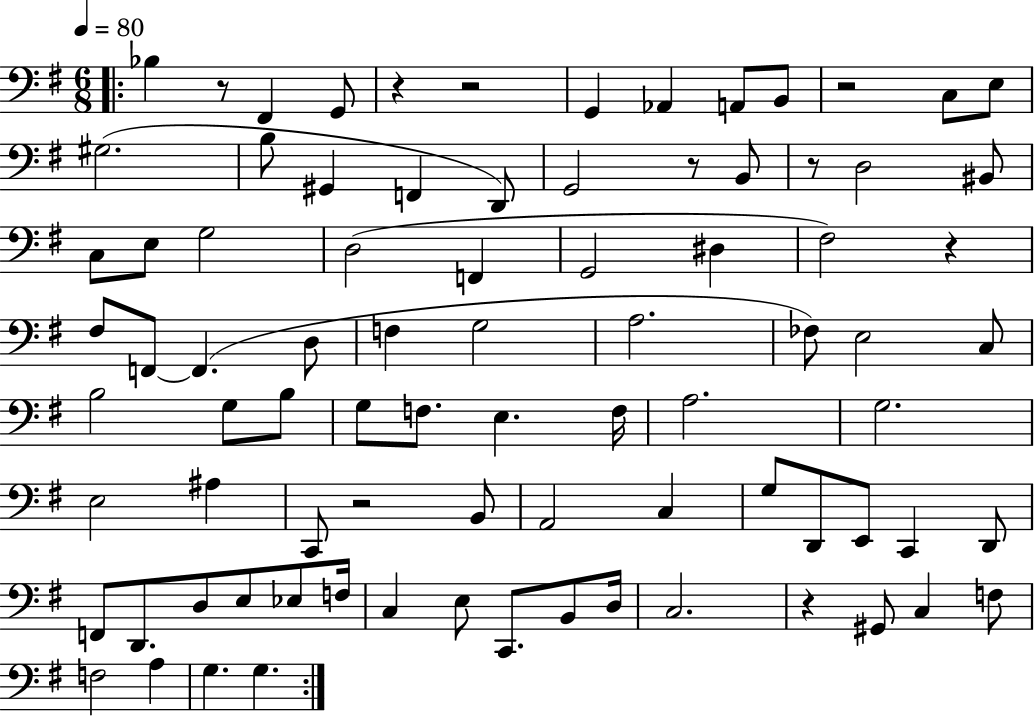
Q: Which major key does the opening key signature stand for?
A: G major